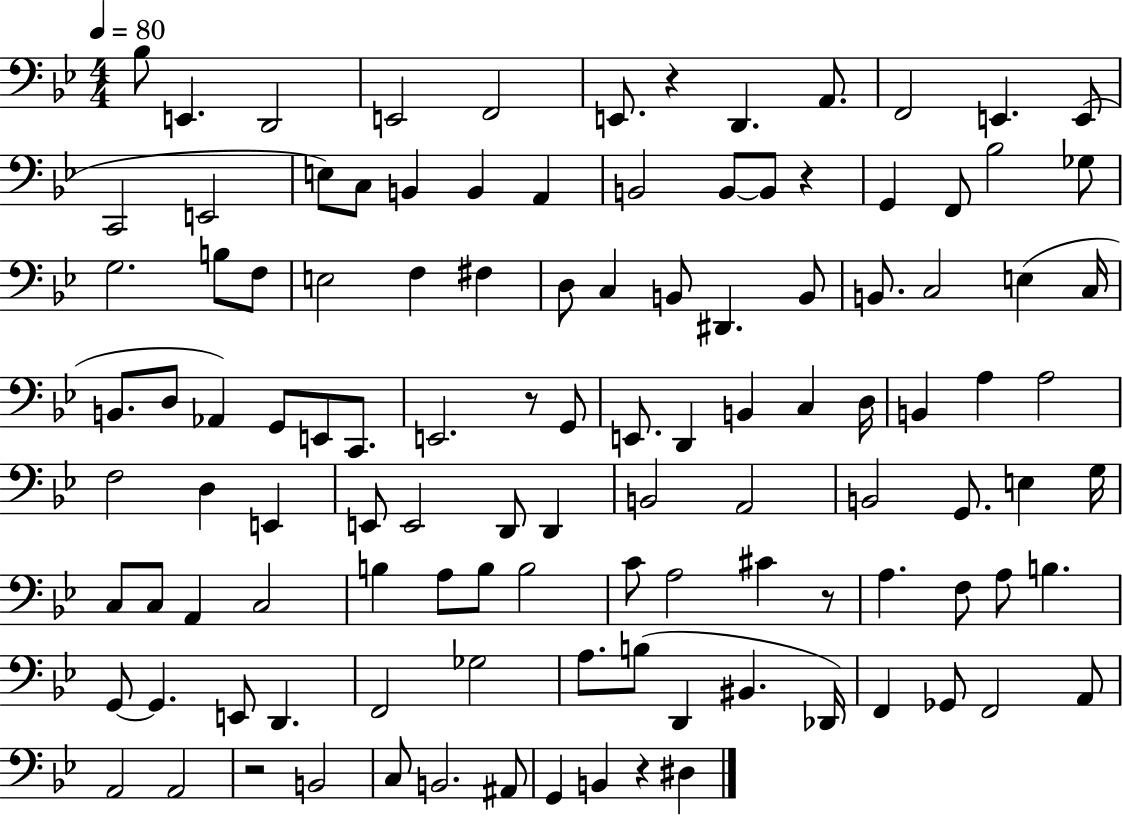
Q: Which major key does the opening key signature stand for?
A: Bb major